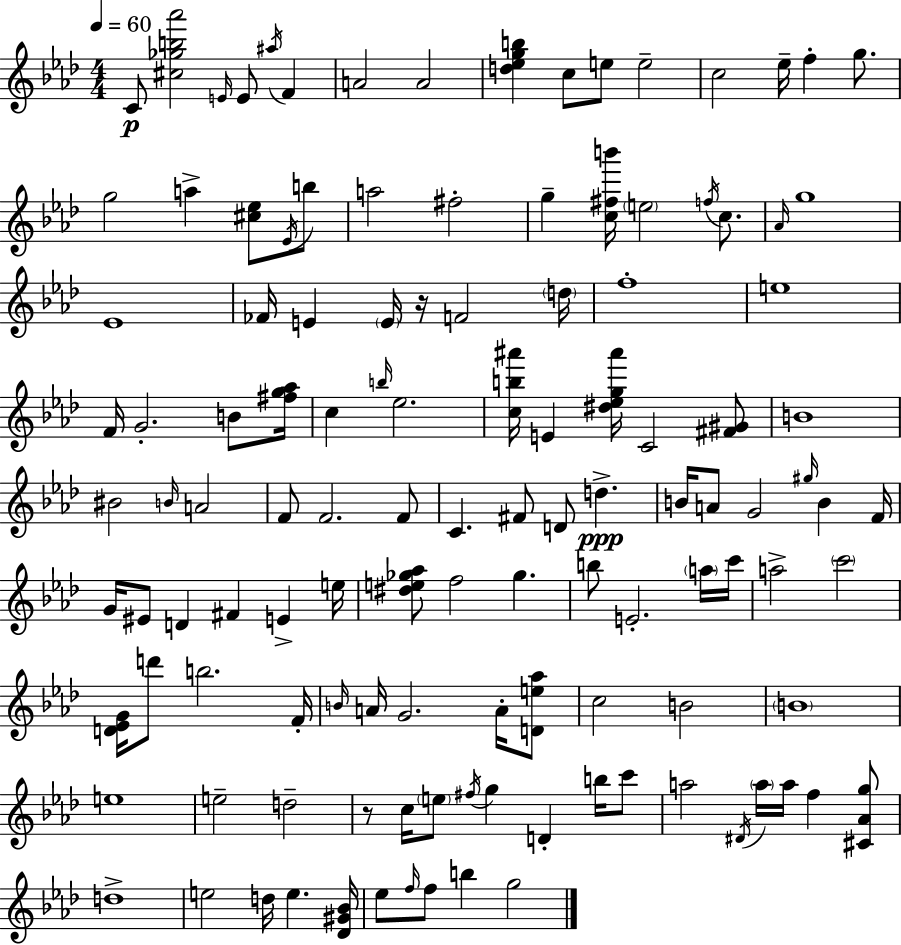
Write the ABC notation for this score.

X:1
T:
M:4/4
L:1/8
Q:1/4=60
K:Ab
!p!C [^c_g=ba']4 {=E/2} =E {/^a/2} F2 | =A4 =A4 | [=deg=b]2 c =e !tenuto!=e4 | c4 !tenuto!e/2 .f2 g3/2 |
g4 !accent!=a2 [^ce] {/E/2} =b | =a4 .^f4 | !tenuto!g2 [c^f=b']/2 =e4 {/=f/2} c3/2 | {A/2} g8 |
E8 | _F/2 =E2 =E/2 z/2 =F4 =d/2 | .f8 | =e8 |
F/2 .G6 =B [^fga]/2 | c2 {=b/2} e6 | [c=b^a']/2 =E2 [^d_eg^a']/2 C4 [^F^G] | =B8 |
^B4 {=B/2} =A4 | F F6 F | C3 ^F =D !ppp!!accent!=d3 | =B/2 =A G4 {^g/2} =B2 F/2 |
G/2 ^E =D2 ^F2 !accent!=E2 =e/2 | [^d=e_ga] f4 _g3 | =b .=E6 =a/2 c'/2 | !accent!=a4 c'4 |
[=DEG]/2 =d' =b6 .F/2 | {=B/2} =A/2 G6 .=A/2 [=D=e_a] | c4 =B4 | =B8 |
=e8 | !tenuto!=e4 !tenuto!=d4 | z c/2 =e {/^f/2} g2 .=D2 =b/2 c' | =a4 {/^D/2} =a/2 =a/2 f2 [^C_Ag] |
!accent!=d8 | =e4 =d/2 =e3 [_D^GB]/2 | e {f/2} f =b2 g4 |]